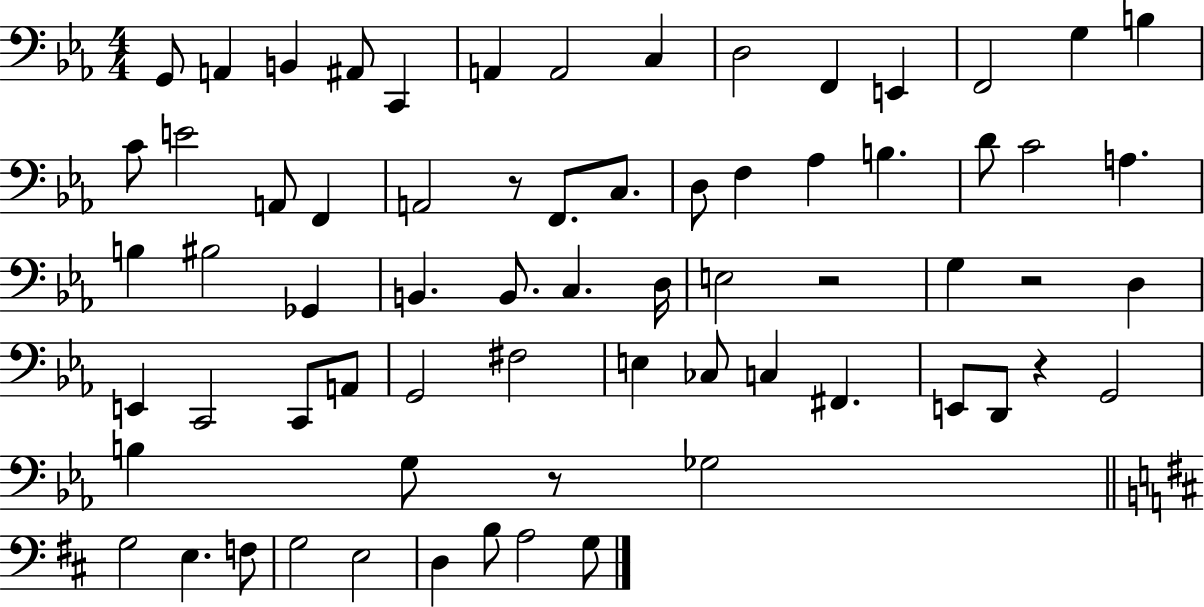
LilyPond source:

{
  \clef bass
  \numericTimeSignature
  \time 4/4
  \key ees \major
  g,8 a,4 b,4 ais,8 c,4 | a,4 a,2 c4 | d2 f,4 e,4 | f,2 g4 b4 | \break c'8 e'2 a,8 f,4 | a,2 r8 f,8. c8. | d8 f4 aes4 b4. | d'8 c'2 a4. | \break b4 bis2 ges,4 | b,4. b,8. c4. d16 | e2 r2 | g4 r2 d4 | \break e,4 c,2 c,8 a,8 | g,2 fis2 | e4 ces8 c4 fis,4. | e,8 d,8 r4 g,2 | \break b4 g8 r8 ges2 | \bar "||" \break \key d \major g2 e4. f8 | g2 e2 | d4 b8 a2 g8 | \bar "|."
}